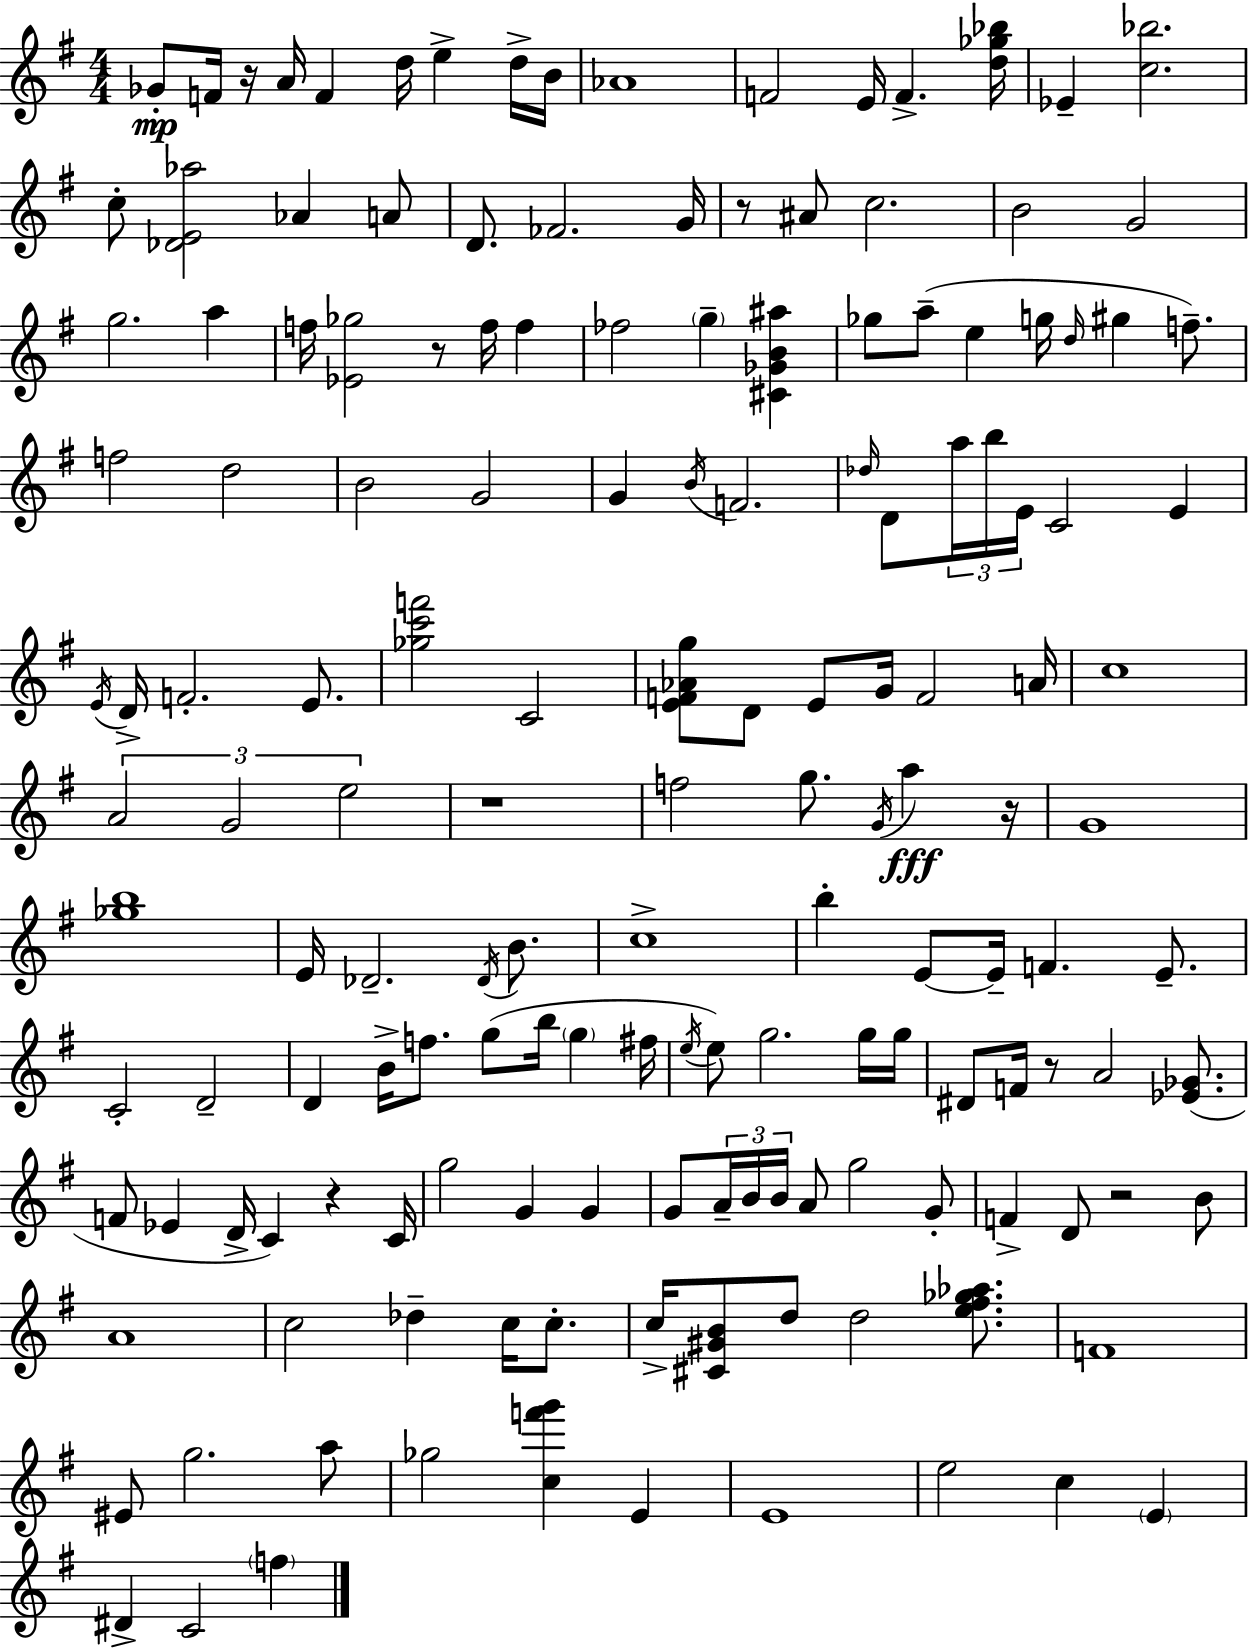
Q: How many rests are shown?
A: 8